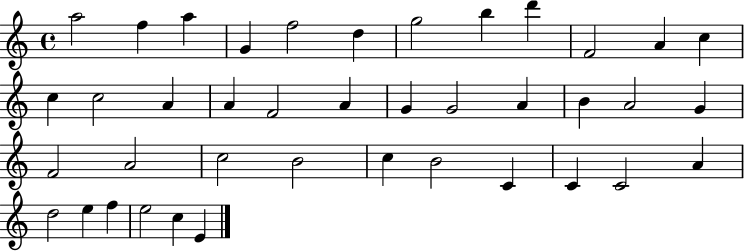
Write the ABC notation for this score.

X:1
T:
M:C
L:1/8
K:C
a4 f2 a2 | G2 f4 d2 | g4 b2 d'2 | F4 A2 c2 |
c2 c4 A2 | A2 F4 A2 | G2 G4 A2 | B2 A4 G2 |
F4 A4 | c4 B4 | c2 B4 C2 | C2 C4 A2 |
d4 e2 f2 | e4 c2 E2 |]